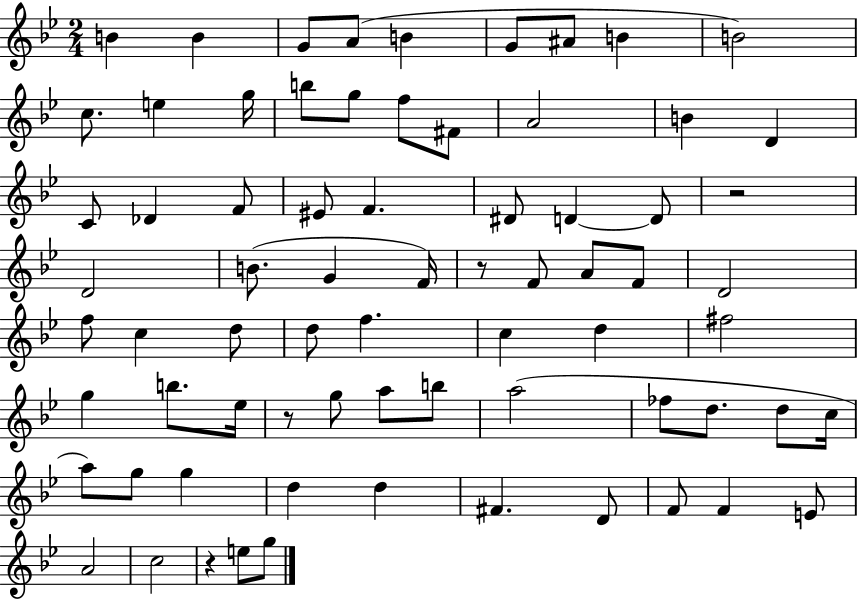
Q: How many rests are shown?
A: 4